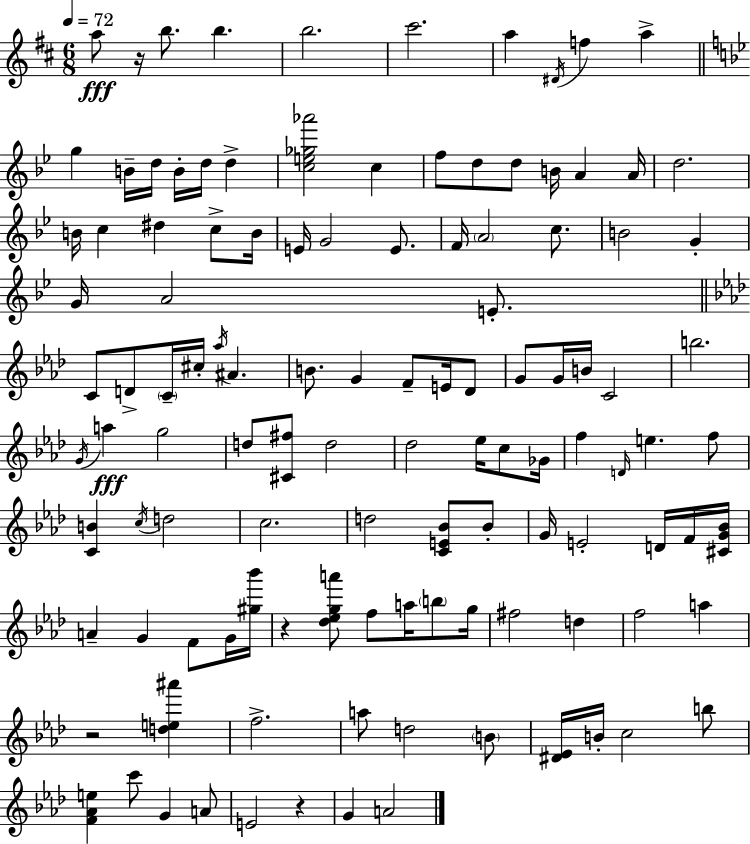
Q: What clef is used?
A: treble